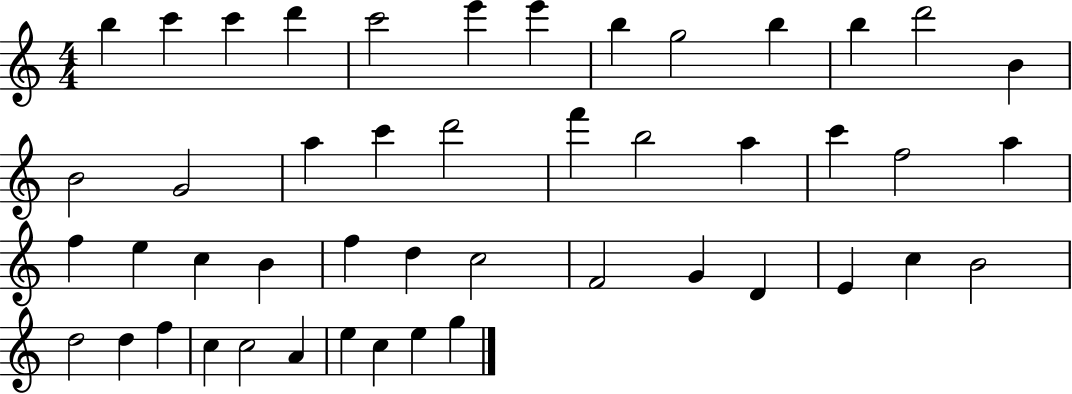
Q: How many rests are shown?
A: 0